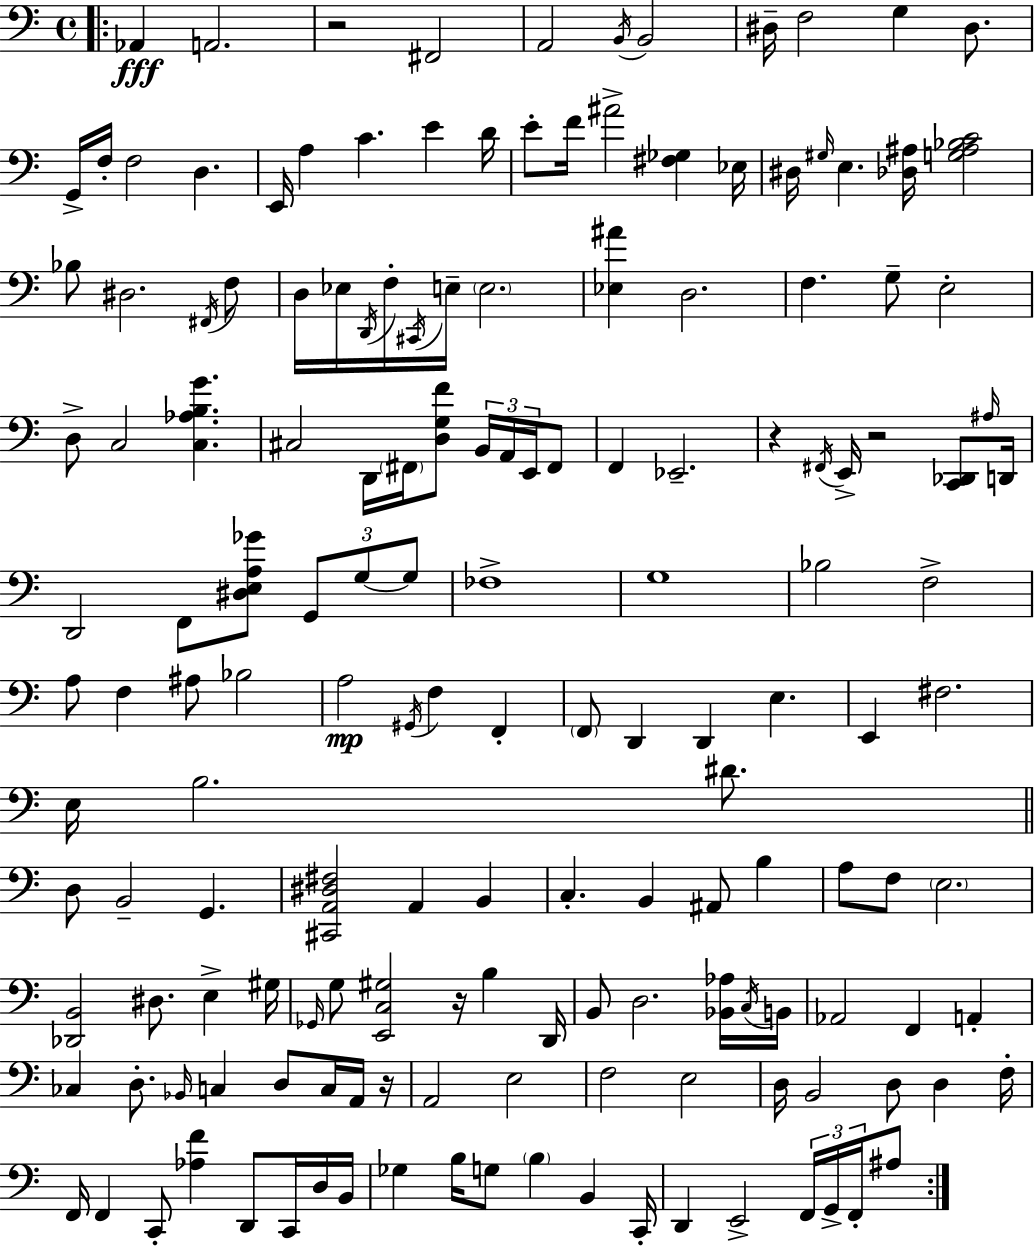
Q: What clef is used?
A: bass